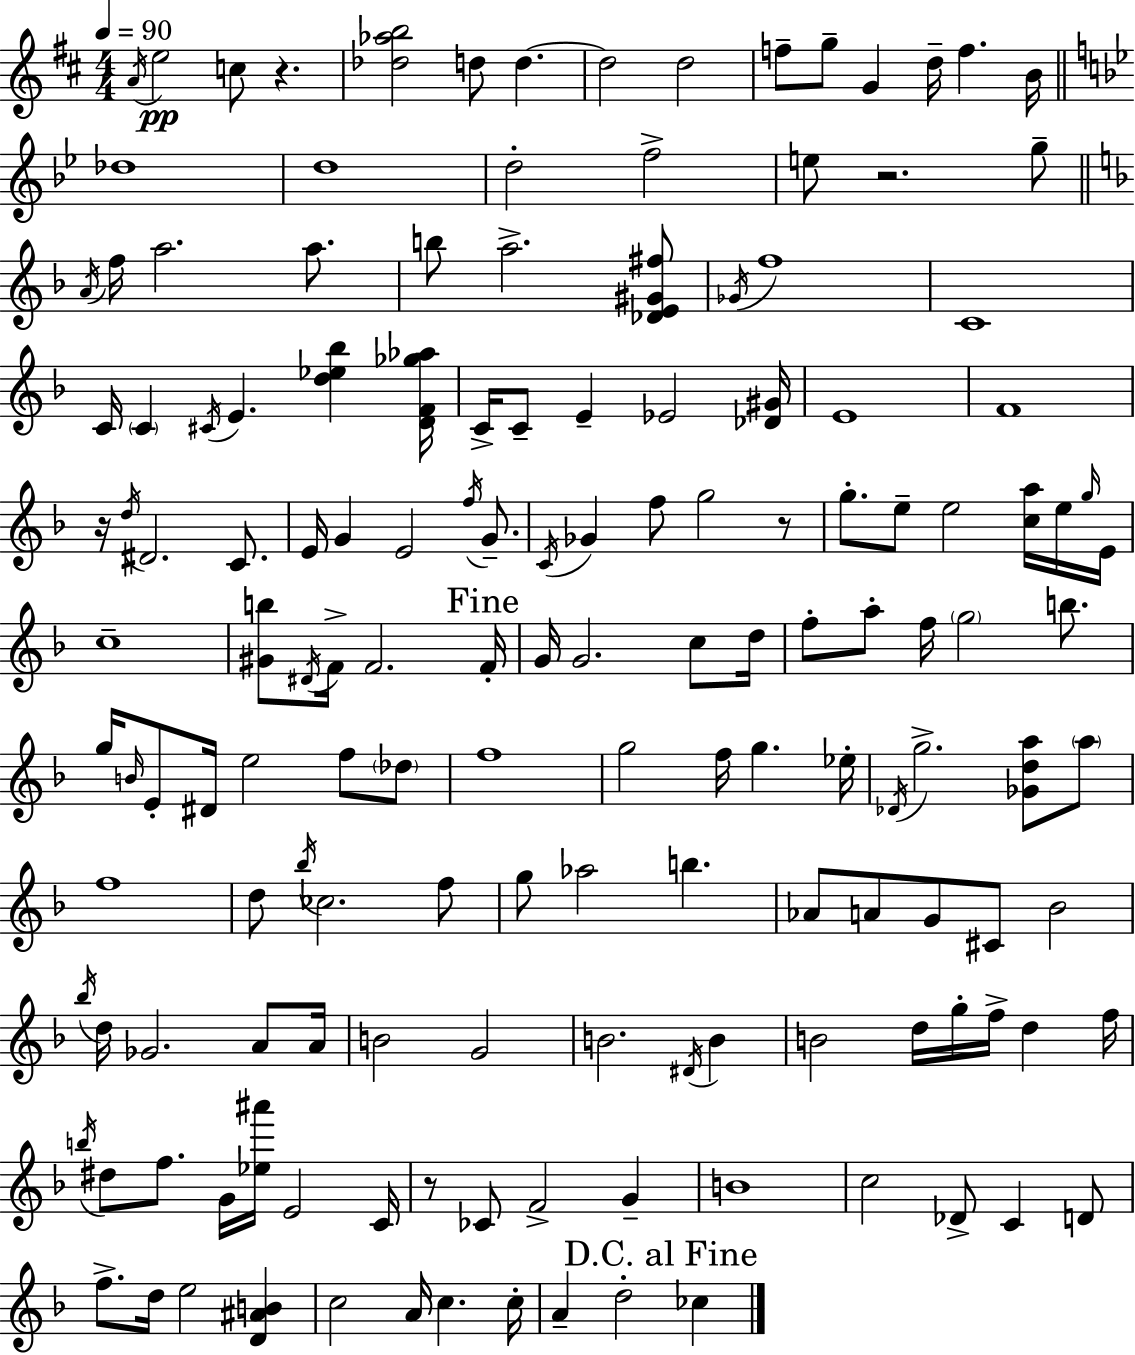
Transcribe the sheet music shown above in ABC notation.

X:1
T:
M:4/4
L:1/8
Q:1/4=90
K:D
{/A/2} !pp!e4 =c z3 | [_d_ab]4 =d =d3- | d4 d4 | !tenuto!=f !tenuto!g G2 !tenuto!d/2 =f3 B/2 ||
K:Gm
_d8 | d8 | .d4 !accent!f4 | =e z6 !tenuto!g ||
K:F
{/A/2} f/2 a6 a3/2 | =b !accent!a6 [_DE^G^f] | {/_G/2} f8 | C8 |
C/2 C2 {/^C/2} E3 [d_eb]2 [DF_g_a]/2 | !accent!C/2 !tenuto!C !tenuto!E2 _E4 [_D^G]/2 | E8 | F8 |
z/2 {/d/2} ^D6 C3/2 | E/2 G2 E4 {/f/2} !tenuto!G3/2 | {/C/2} _G2 f =g4 z | .g3/2 !tenuto!e e4 [ca]/2 e/2 {g/2} E/2 |
!tenuto!c8 | [^G=b] {/^D/2} !accent!F/2 F6 .F/2 "^Fine"| G/2 G6 c d/2 | .f .a f/2 g4 =b3/2 |
g/2 {=B/2} .E ^D/2 e4 f _d | f8 | g4 f/2 g3 ._e/2 | {/_D/2} !accent!g6 [_G=da] a |
f8 | d {/b/2} _c6 f | g _a4 =b3 | _A =A G ^C B4 |
{/b/2} d/2 _G6 A A/2 | =B4 G4 | =B6 {/^D/2} =B2 | =B4 d/2 .g/2 !accent!f/2 d2 f/2 |
{/=b/2} ^d f3/2 G/2 [_e^a']/2 =E4 C/2 | z _C !accent!F4 !tenuto!G2 | =B8 | c4 !accent!_D C2 =D |
!accent!f3/2 d/2 e4 [D^A=B]2 | c4 A/2 c3 .c/2 | !tenuto!A2 .d4 _c2 "^D.C. al Fine"|]